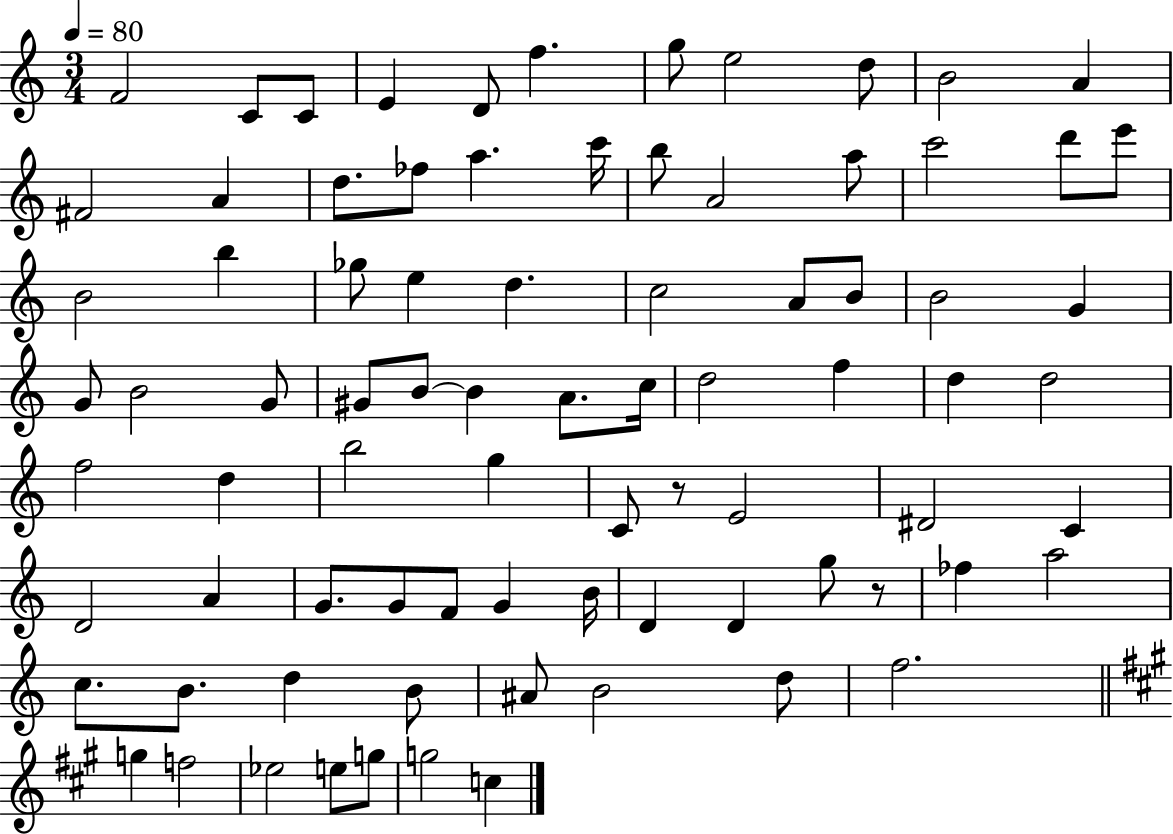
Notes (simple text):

F4/h C4/e C4/e E4/q D4/e F5/q. G5/e E5/h D5/e B4/h A4/q F#4/h A4/q D5/e. Fb5/e A5/q. C6/s B5/e A4/h A5/e C6/h D6/e E6/e B4/h B5/q Gb5/e E5/q D5/q. C5/h A4/e B4/e B4/h G4/q G4/e B4/h G4/e G#4/e B4/e B4/q A4/e. C5/s D5/h F5/q D5/q D5/h F5/h D5/q B5/h G5/q C4/e R/e E4/h D#4/h C4/q D4/h A4/q G4/e. G4/e F4/e G4/q B4/s D4/q D4/q G5/e R/e Fb5/q A5/h C5/e. B4/e. D5/q B4/e A#4/e B4/h D5/e F5/h. G5/q F5/h Eb5/h E5/e G5/e G5/h C5/q